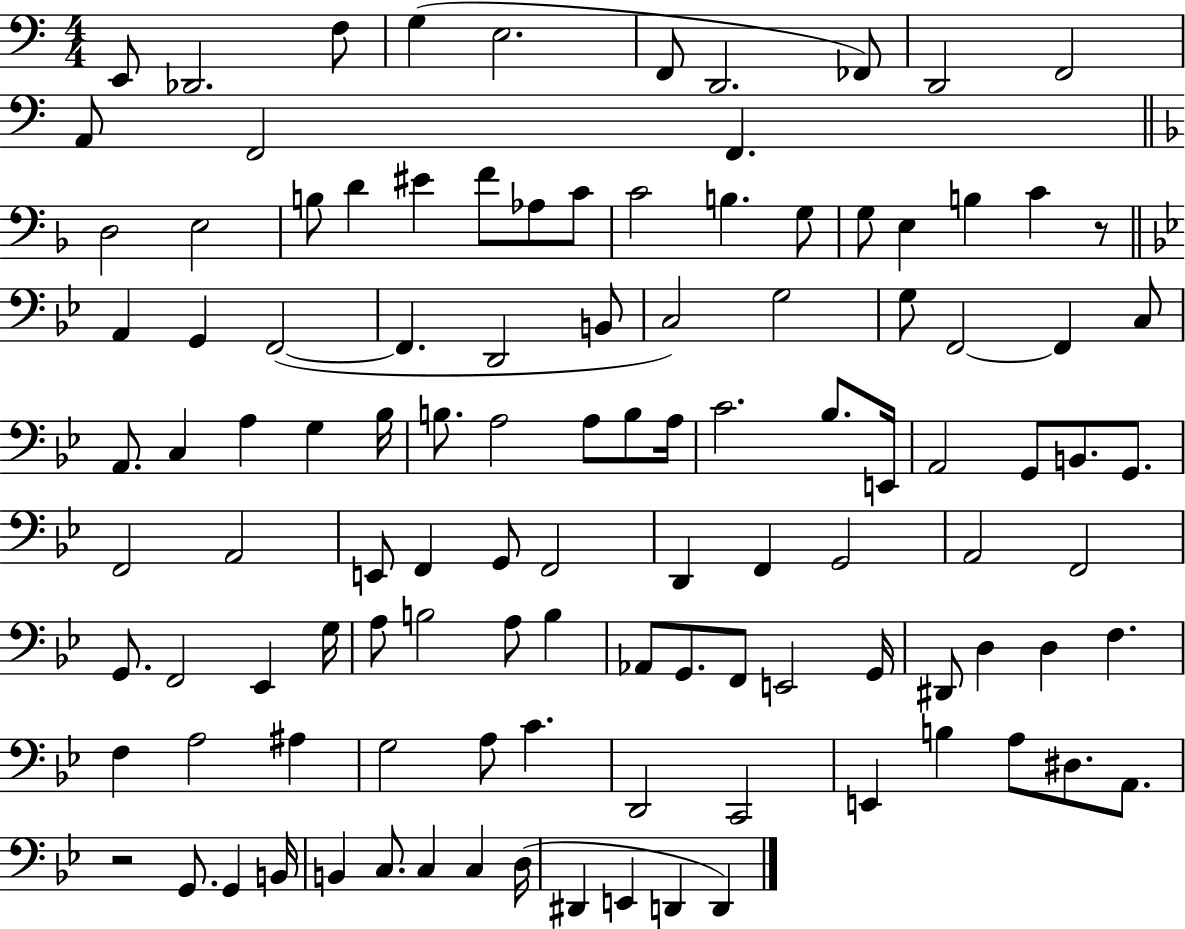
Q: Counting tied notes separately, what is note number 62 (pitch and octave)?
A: G2